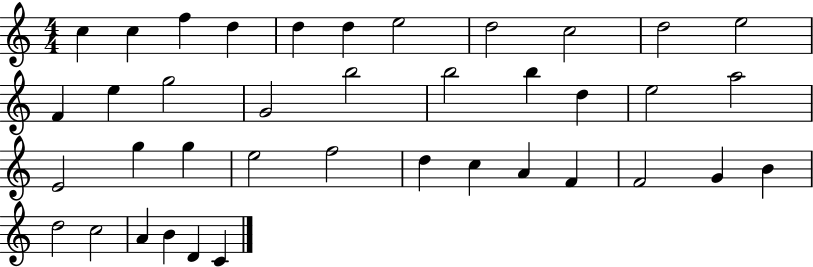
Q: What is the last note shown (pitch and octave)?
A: C4